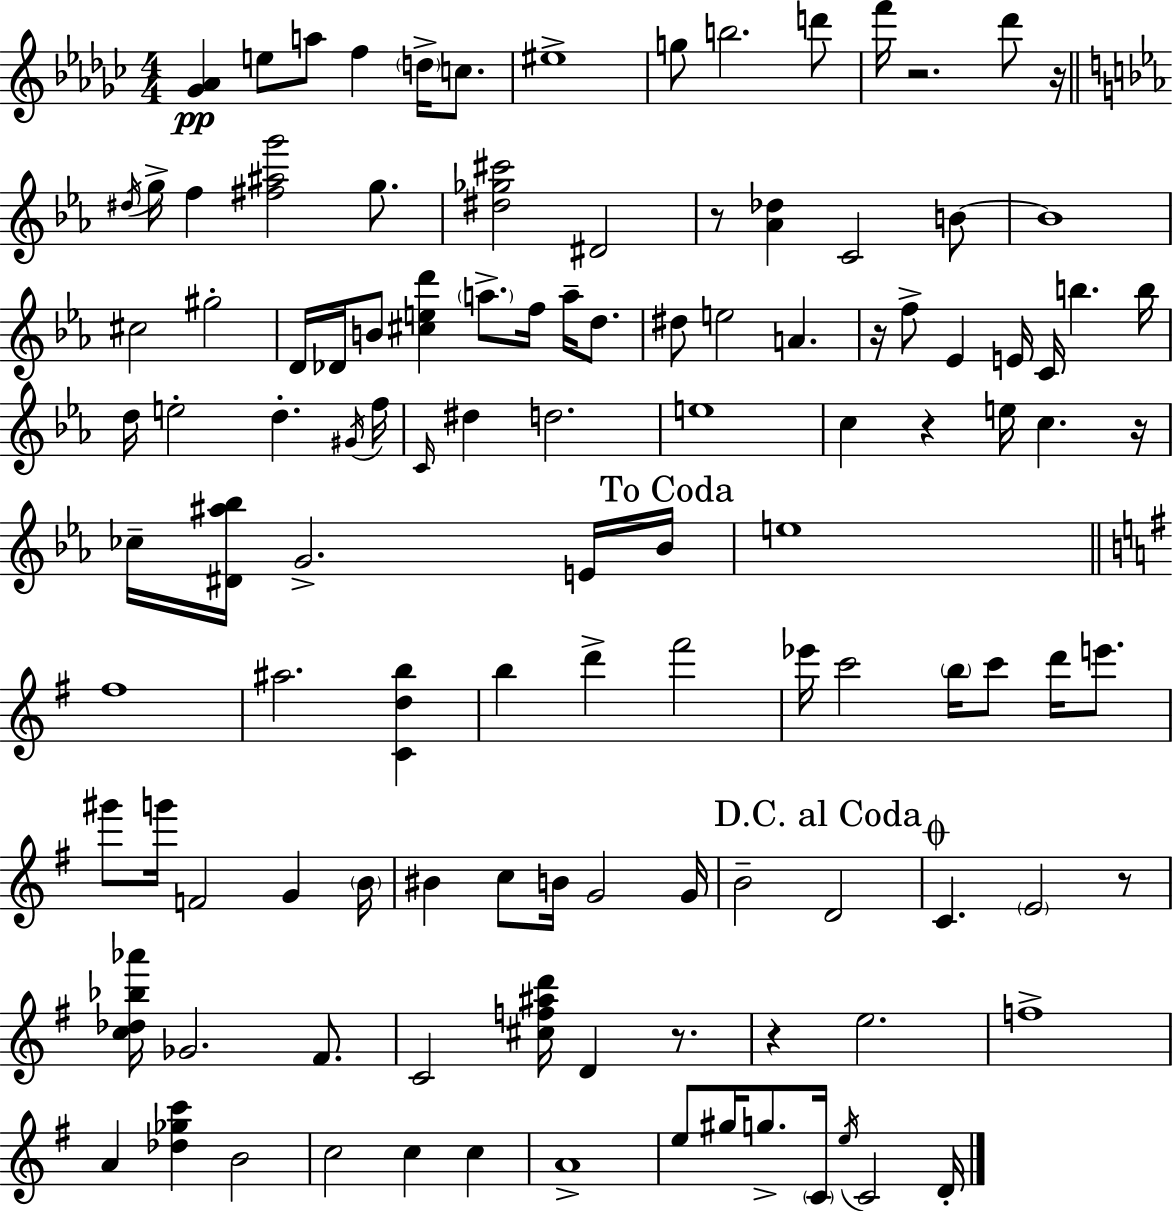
X:1
T:
M:4/4
L:1/8
K:Ebm
!pp![GA]2 =e =a f2 !accent!=d/2 =c3/2 | !accent!^e8 | =g =b6 =d' | f'/2 z6 d' z/2 ||
K:Eb
{/^d/2} !accent!g/2 f2 [^f^ag']4 g3/2 | [^d_g^c']4 ^D4 | z [A_d]2 C4 =B- | =B8 |
^c4 .^g4 | D/2 _D/2 =B [^c=e=d']2 !accent!=a3/2 f/2 !tenuto!=a/2 =d3/2 | ^d =e4 =A3 | z/2 !accent!f E2 =E/2 C/2 =b3 =b/2 |
d/2 .=e4 .d3 {/^G/2} f/2 | {C/2} ^d2 =d6 | =e8 | c2 z2 =e/2 c3 z/2 |
!tenuto!_c/2 [^D^ab]/2 !accent!G6 =E/2 B/2 "^To Coda"| =e8 ||
K:G
f8 | ^a6 [Cdb]2 | b2 !accent!d'2 f'4 | _e'/2 c'4 b/2 c' d'/2 =e'3/2 |
^g' =g'/2 =F4 =G2 B/2 | ^B2 c =B/2 G4 G/2 | !tenuto!B4 D4 "^D.C. al Coda"| !coda!C3 E4 z |
[c_d_b_a']/2 _G6 F3/2 | C4 [^c=f^ad']/2 D2 z3/2 | z2 e6 | !accent!=f8 |
A2 [_d_gc']2 B4 | c4 c2 c2 | !accent!A8 | e ^g/2 !accent!=g3/2 C/2 {/e/2} C4 .D/2 |]